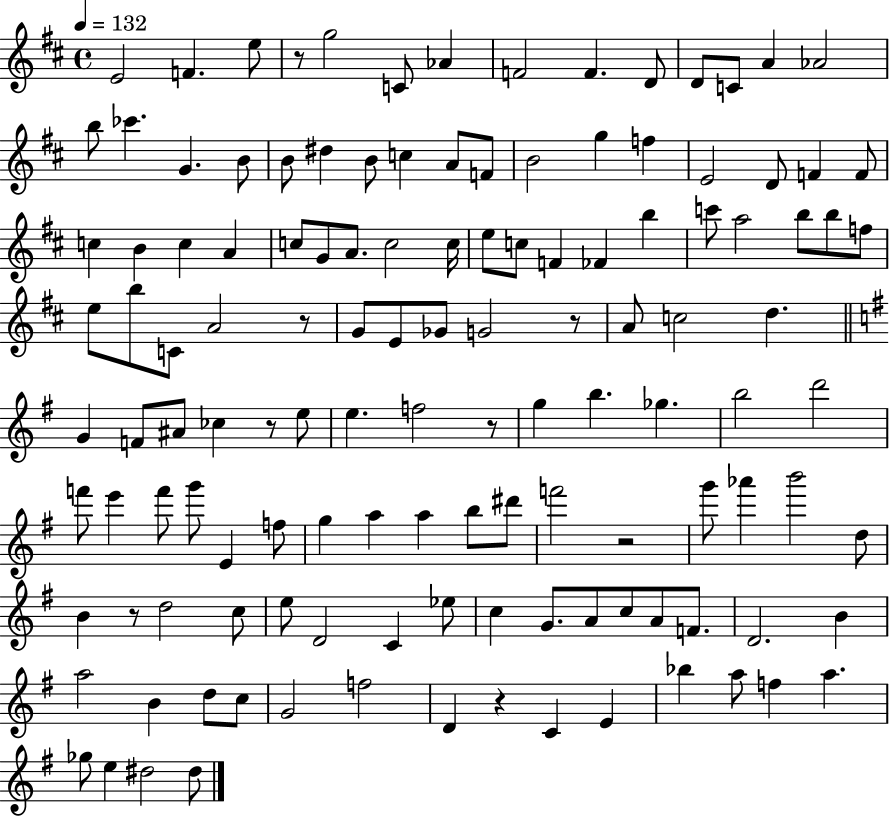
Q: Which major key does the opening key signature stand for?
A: D major